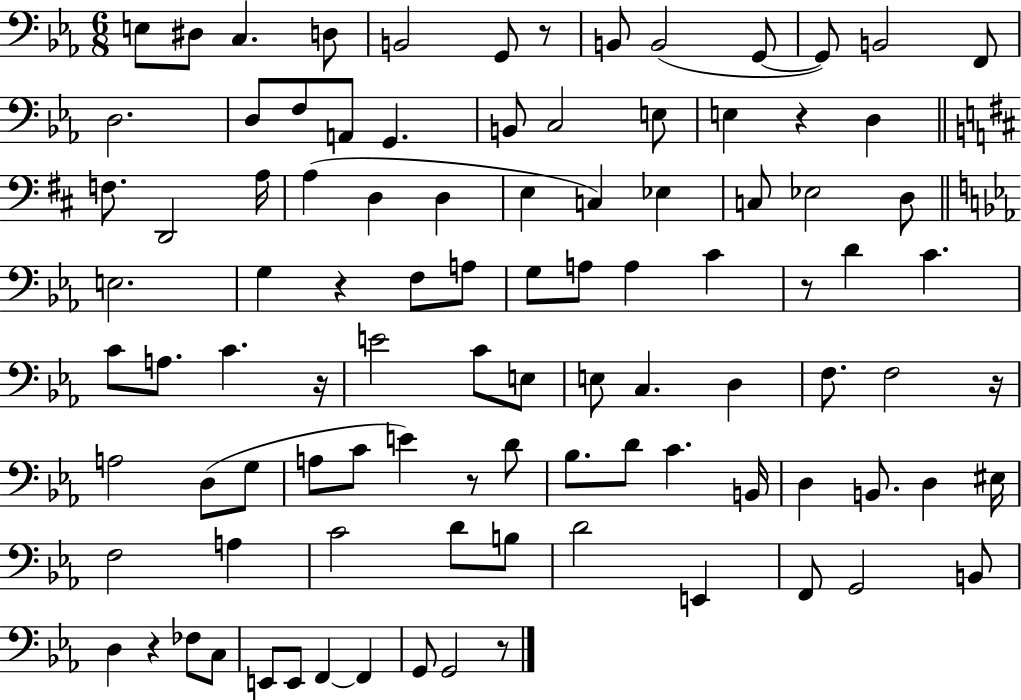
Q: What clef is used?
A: bass